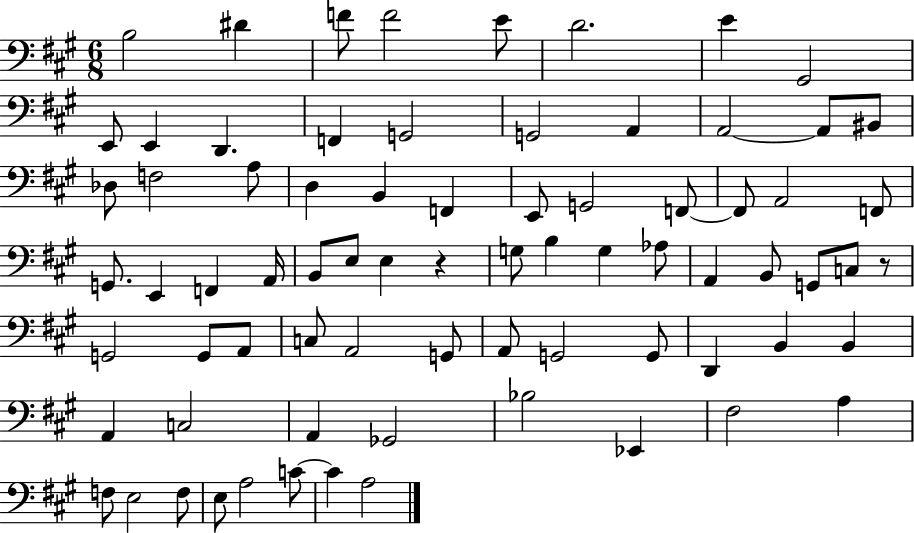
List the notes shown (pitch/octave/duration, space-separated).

B3/h D#4/q F4/e F4/h E4/e D4/h. E4/q G#2/h E2/e E2/q D2/q. F2/q G2/h G2/h A2/q A2/h A2/e B#2/e Db3/e F3/h A3/e D3/q B2/q F2/q E2/e G2/h F2/e F2/e A2/h F2/e G2/e. E2/q F2/q A2/s B2/e E3/e E3/q R/q G3/e B3/q G3/q Ab3/e A2/q B2/e G2/e C3/e R/e G2/h G2/e A2/e C3/e A2/h G2/e A2/e G2/h G2/e D2/q B2/q B2/q A2/q C3/h A2/q Gb2/h Bb3/h Eb2/q F#3/h A3/q F3/e E3/h F3/e E3/e A3/h C4/e C4/q A3/h